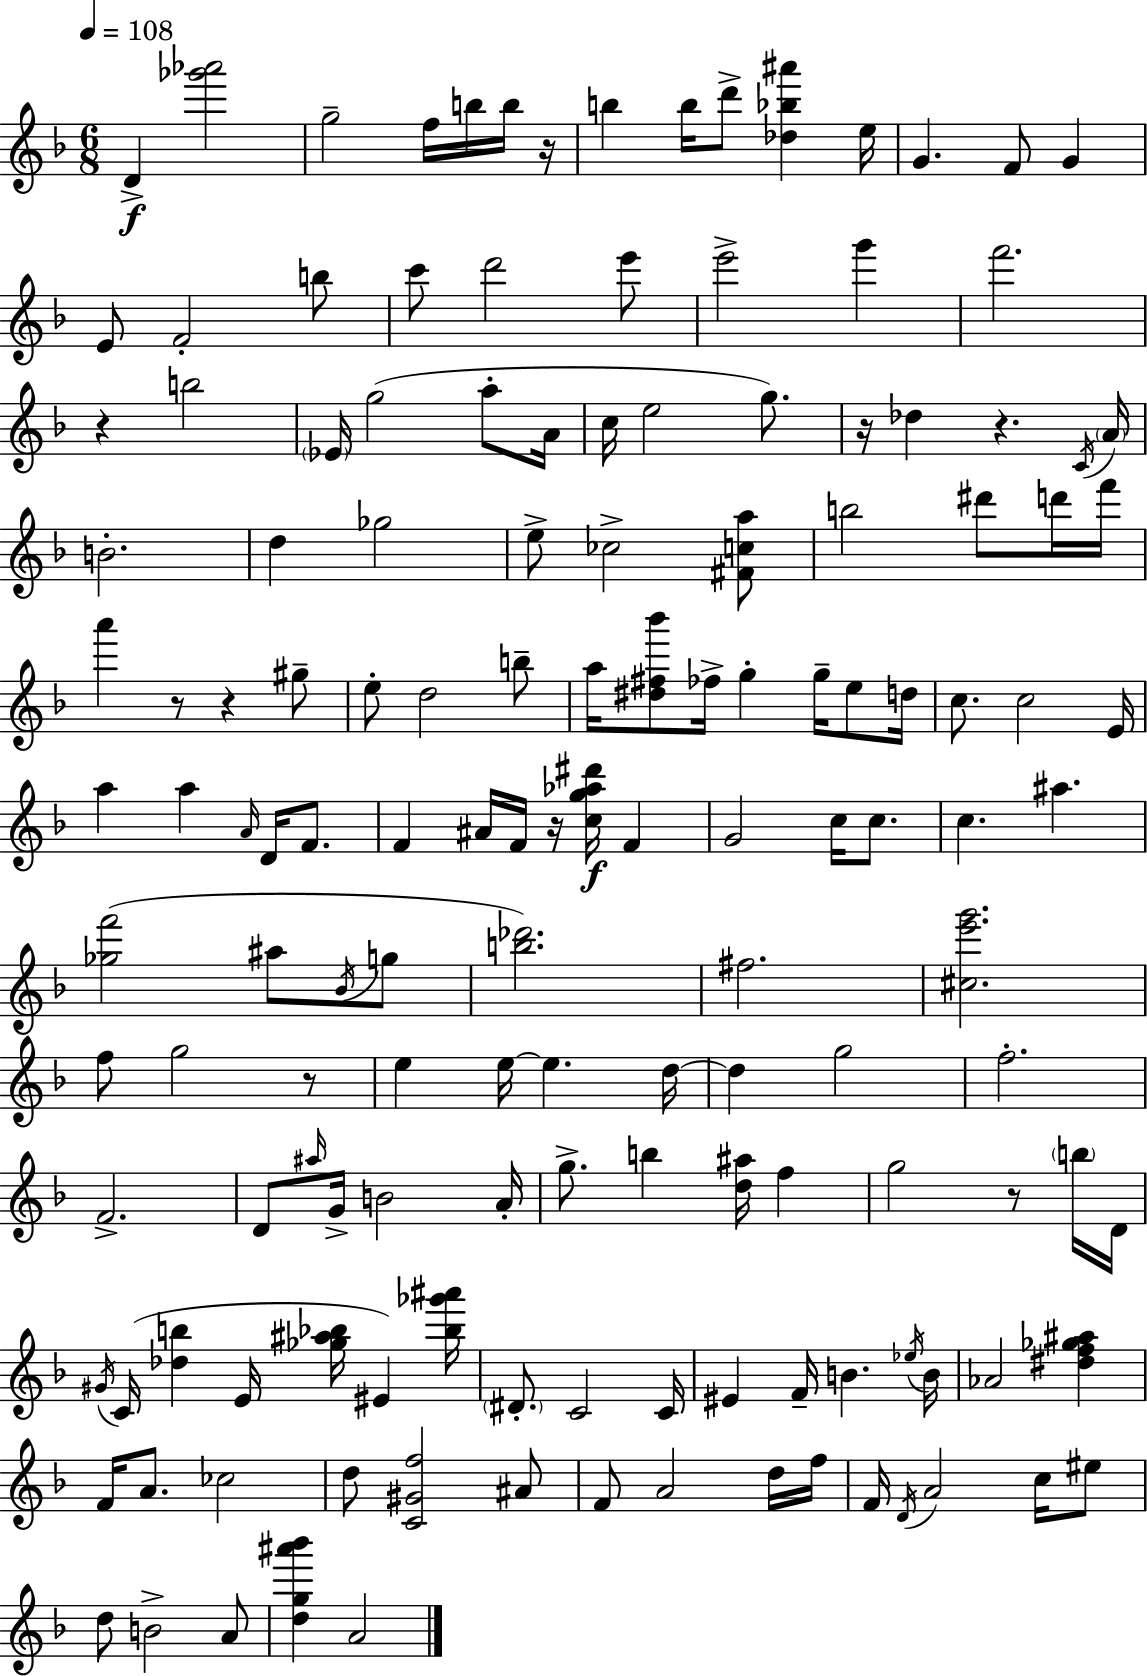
D4/q [Gb6,Ab6]/h G5/h F5/s B5/s B5/s R/s B5/q B5/s D6/e [Db5,Bb5,A#6]/q E5/s G4/q. F4/e G4/q E4/e F4/h B5/e C6/e D6/h E6/e E6/h G6/q F6/h. R/q B5/h Eb4/s G5/h A5/e A4/s C5/s E5/h G5/e. R/s Db5/q R/q. {C4/s} A4/s B4/h. D5/q Gb5/h E5/e Cb5/h [F#4,C5,A5]/e B5/h D#6/e D6/s F6/s A6/q R/e R/q G#5/e E5/e D5/h B5/e A5/s [D#5,F#5,Bb6]/e Fb5/s G5/q G5/s E5/e D5/s C5/e. C5/h E4/s A5/q A5/q {A4/s} D4/s F4/e. F4/q A#4/s F4/s R/s [C5,G5,Ab5,D#6]/s F4/q G4/h C5/s C5/e. C5/q. A#5/q. [Gb5,F6]/h A#5/e {Bb4/s} G5/e [B5,Db6]/h. F#5/h. [C#5,E6,G6]/h. F5/e G5/h R/e E5/q E5/s E5/q. D5/s D5/q G5/h F5/h. F4/h. D4/e {A#5/s} G4/s B4/h A4/s G5/e. B5/q [D5,A#5]/s F5/q G5/h R/e B5/s D4/s {G#4/s} C4/s [Db5,B5]/q E4/s [Gb5,A#5,Bb5]/s E#4/q [Bb5,Gb6,A#6]/s D#4/e. C4/h C4/s E#4/q F4/s B4/q. {Eb5/s} B4/s Ab4/h [D#5,F5,Gb5,A#5]/q F4/s A4/e. Cb5/h D5/e [C4,G#4,F5]/h A#4/e F4/e A4/h D5/s F5/s F4/s {D4/s} A4/h C5/s E#5/e D5/e B4/h A4/e [D5,G5,A#6,Bb6]/q A4/h